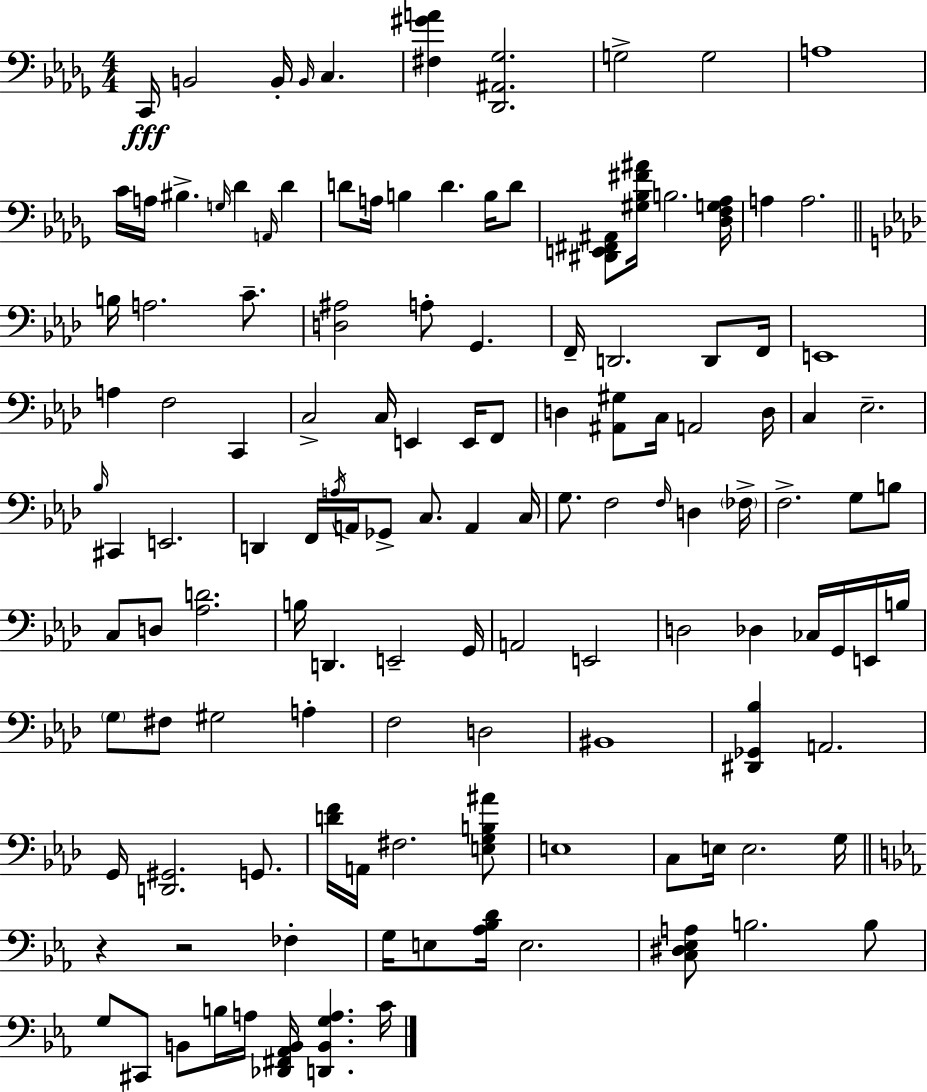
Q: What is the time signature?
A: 4/4